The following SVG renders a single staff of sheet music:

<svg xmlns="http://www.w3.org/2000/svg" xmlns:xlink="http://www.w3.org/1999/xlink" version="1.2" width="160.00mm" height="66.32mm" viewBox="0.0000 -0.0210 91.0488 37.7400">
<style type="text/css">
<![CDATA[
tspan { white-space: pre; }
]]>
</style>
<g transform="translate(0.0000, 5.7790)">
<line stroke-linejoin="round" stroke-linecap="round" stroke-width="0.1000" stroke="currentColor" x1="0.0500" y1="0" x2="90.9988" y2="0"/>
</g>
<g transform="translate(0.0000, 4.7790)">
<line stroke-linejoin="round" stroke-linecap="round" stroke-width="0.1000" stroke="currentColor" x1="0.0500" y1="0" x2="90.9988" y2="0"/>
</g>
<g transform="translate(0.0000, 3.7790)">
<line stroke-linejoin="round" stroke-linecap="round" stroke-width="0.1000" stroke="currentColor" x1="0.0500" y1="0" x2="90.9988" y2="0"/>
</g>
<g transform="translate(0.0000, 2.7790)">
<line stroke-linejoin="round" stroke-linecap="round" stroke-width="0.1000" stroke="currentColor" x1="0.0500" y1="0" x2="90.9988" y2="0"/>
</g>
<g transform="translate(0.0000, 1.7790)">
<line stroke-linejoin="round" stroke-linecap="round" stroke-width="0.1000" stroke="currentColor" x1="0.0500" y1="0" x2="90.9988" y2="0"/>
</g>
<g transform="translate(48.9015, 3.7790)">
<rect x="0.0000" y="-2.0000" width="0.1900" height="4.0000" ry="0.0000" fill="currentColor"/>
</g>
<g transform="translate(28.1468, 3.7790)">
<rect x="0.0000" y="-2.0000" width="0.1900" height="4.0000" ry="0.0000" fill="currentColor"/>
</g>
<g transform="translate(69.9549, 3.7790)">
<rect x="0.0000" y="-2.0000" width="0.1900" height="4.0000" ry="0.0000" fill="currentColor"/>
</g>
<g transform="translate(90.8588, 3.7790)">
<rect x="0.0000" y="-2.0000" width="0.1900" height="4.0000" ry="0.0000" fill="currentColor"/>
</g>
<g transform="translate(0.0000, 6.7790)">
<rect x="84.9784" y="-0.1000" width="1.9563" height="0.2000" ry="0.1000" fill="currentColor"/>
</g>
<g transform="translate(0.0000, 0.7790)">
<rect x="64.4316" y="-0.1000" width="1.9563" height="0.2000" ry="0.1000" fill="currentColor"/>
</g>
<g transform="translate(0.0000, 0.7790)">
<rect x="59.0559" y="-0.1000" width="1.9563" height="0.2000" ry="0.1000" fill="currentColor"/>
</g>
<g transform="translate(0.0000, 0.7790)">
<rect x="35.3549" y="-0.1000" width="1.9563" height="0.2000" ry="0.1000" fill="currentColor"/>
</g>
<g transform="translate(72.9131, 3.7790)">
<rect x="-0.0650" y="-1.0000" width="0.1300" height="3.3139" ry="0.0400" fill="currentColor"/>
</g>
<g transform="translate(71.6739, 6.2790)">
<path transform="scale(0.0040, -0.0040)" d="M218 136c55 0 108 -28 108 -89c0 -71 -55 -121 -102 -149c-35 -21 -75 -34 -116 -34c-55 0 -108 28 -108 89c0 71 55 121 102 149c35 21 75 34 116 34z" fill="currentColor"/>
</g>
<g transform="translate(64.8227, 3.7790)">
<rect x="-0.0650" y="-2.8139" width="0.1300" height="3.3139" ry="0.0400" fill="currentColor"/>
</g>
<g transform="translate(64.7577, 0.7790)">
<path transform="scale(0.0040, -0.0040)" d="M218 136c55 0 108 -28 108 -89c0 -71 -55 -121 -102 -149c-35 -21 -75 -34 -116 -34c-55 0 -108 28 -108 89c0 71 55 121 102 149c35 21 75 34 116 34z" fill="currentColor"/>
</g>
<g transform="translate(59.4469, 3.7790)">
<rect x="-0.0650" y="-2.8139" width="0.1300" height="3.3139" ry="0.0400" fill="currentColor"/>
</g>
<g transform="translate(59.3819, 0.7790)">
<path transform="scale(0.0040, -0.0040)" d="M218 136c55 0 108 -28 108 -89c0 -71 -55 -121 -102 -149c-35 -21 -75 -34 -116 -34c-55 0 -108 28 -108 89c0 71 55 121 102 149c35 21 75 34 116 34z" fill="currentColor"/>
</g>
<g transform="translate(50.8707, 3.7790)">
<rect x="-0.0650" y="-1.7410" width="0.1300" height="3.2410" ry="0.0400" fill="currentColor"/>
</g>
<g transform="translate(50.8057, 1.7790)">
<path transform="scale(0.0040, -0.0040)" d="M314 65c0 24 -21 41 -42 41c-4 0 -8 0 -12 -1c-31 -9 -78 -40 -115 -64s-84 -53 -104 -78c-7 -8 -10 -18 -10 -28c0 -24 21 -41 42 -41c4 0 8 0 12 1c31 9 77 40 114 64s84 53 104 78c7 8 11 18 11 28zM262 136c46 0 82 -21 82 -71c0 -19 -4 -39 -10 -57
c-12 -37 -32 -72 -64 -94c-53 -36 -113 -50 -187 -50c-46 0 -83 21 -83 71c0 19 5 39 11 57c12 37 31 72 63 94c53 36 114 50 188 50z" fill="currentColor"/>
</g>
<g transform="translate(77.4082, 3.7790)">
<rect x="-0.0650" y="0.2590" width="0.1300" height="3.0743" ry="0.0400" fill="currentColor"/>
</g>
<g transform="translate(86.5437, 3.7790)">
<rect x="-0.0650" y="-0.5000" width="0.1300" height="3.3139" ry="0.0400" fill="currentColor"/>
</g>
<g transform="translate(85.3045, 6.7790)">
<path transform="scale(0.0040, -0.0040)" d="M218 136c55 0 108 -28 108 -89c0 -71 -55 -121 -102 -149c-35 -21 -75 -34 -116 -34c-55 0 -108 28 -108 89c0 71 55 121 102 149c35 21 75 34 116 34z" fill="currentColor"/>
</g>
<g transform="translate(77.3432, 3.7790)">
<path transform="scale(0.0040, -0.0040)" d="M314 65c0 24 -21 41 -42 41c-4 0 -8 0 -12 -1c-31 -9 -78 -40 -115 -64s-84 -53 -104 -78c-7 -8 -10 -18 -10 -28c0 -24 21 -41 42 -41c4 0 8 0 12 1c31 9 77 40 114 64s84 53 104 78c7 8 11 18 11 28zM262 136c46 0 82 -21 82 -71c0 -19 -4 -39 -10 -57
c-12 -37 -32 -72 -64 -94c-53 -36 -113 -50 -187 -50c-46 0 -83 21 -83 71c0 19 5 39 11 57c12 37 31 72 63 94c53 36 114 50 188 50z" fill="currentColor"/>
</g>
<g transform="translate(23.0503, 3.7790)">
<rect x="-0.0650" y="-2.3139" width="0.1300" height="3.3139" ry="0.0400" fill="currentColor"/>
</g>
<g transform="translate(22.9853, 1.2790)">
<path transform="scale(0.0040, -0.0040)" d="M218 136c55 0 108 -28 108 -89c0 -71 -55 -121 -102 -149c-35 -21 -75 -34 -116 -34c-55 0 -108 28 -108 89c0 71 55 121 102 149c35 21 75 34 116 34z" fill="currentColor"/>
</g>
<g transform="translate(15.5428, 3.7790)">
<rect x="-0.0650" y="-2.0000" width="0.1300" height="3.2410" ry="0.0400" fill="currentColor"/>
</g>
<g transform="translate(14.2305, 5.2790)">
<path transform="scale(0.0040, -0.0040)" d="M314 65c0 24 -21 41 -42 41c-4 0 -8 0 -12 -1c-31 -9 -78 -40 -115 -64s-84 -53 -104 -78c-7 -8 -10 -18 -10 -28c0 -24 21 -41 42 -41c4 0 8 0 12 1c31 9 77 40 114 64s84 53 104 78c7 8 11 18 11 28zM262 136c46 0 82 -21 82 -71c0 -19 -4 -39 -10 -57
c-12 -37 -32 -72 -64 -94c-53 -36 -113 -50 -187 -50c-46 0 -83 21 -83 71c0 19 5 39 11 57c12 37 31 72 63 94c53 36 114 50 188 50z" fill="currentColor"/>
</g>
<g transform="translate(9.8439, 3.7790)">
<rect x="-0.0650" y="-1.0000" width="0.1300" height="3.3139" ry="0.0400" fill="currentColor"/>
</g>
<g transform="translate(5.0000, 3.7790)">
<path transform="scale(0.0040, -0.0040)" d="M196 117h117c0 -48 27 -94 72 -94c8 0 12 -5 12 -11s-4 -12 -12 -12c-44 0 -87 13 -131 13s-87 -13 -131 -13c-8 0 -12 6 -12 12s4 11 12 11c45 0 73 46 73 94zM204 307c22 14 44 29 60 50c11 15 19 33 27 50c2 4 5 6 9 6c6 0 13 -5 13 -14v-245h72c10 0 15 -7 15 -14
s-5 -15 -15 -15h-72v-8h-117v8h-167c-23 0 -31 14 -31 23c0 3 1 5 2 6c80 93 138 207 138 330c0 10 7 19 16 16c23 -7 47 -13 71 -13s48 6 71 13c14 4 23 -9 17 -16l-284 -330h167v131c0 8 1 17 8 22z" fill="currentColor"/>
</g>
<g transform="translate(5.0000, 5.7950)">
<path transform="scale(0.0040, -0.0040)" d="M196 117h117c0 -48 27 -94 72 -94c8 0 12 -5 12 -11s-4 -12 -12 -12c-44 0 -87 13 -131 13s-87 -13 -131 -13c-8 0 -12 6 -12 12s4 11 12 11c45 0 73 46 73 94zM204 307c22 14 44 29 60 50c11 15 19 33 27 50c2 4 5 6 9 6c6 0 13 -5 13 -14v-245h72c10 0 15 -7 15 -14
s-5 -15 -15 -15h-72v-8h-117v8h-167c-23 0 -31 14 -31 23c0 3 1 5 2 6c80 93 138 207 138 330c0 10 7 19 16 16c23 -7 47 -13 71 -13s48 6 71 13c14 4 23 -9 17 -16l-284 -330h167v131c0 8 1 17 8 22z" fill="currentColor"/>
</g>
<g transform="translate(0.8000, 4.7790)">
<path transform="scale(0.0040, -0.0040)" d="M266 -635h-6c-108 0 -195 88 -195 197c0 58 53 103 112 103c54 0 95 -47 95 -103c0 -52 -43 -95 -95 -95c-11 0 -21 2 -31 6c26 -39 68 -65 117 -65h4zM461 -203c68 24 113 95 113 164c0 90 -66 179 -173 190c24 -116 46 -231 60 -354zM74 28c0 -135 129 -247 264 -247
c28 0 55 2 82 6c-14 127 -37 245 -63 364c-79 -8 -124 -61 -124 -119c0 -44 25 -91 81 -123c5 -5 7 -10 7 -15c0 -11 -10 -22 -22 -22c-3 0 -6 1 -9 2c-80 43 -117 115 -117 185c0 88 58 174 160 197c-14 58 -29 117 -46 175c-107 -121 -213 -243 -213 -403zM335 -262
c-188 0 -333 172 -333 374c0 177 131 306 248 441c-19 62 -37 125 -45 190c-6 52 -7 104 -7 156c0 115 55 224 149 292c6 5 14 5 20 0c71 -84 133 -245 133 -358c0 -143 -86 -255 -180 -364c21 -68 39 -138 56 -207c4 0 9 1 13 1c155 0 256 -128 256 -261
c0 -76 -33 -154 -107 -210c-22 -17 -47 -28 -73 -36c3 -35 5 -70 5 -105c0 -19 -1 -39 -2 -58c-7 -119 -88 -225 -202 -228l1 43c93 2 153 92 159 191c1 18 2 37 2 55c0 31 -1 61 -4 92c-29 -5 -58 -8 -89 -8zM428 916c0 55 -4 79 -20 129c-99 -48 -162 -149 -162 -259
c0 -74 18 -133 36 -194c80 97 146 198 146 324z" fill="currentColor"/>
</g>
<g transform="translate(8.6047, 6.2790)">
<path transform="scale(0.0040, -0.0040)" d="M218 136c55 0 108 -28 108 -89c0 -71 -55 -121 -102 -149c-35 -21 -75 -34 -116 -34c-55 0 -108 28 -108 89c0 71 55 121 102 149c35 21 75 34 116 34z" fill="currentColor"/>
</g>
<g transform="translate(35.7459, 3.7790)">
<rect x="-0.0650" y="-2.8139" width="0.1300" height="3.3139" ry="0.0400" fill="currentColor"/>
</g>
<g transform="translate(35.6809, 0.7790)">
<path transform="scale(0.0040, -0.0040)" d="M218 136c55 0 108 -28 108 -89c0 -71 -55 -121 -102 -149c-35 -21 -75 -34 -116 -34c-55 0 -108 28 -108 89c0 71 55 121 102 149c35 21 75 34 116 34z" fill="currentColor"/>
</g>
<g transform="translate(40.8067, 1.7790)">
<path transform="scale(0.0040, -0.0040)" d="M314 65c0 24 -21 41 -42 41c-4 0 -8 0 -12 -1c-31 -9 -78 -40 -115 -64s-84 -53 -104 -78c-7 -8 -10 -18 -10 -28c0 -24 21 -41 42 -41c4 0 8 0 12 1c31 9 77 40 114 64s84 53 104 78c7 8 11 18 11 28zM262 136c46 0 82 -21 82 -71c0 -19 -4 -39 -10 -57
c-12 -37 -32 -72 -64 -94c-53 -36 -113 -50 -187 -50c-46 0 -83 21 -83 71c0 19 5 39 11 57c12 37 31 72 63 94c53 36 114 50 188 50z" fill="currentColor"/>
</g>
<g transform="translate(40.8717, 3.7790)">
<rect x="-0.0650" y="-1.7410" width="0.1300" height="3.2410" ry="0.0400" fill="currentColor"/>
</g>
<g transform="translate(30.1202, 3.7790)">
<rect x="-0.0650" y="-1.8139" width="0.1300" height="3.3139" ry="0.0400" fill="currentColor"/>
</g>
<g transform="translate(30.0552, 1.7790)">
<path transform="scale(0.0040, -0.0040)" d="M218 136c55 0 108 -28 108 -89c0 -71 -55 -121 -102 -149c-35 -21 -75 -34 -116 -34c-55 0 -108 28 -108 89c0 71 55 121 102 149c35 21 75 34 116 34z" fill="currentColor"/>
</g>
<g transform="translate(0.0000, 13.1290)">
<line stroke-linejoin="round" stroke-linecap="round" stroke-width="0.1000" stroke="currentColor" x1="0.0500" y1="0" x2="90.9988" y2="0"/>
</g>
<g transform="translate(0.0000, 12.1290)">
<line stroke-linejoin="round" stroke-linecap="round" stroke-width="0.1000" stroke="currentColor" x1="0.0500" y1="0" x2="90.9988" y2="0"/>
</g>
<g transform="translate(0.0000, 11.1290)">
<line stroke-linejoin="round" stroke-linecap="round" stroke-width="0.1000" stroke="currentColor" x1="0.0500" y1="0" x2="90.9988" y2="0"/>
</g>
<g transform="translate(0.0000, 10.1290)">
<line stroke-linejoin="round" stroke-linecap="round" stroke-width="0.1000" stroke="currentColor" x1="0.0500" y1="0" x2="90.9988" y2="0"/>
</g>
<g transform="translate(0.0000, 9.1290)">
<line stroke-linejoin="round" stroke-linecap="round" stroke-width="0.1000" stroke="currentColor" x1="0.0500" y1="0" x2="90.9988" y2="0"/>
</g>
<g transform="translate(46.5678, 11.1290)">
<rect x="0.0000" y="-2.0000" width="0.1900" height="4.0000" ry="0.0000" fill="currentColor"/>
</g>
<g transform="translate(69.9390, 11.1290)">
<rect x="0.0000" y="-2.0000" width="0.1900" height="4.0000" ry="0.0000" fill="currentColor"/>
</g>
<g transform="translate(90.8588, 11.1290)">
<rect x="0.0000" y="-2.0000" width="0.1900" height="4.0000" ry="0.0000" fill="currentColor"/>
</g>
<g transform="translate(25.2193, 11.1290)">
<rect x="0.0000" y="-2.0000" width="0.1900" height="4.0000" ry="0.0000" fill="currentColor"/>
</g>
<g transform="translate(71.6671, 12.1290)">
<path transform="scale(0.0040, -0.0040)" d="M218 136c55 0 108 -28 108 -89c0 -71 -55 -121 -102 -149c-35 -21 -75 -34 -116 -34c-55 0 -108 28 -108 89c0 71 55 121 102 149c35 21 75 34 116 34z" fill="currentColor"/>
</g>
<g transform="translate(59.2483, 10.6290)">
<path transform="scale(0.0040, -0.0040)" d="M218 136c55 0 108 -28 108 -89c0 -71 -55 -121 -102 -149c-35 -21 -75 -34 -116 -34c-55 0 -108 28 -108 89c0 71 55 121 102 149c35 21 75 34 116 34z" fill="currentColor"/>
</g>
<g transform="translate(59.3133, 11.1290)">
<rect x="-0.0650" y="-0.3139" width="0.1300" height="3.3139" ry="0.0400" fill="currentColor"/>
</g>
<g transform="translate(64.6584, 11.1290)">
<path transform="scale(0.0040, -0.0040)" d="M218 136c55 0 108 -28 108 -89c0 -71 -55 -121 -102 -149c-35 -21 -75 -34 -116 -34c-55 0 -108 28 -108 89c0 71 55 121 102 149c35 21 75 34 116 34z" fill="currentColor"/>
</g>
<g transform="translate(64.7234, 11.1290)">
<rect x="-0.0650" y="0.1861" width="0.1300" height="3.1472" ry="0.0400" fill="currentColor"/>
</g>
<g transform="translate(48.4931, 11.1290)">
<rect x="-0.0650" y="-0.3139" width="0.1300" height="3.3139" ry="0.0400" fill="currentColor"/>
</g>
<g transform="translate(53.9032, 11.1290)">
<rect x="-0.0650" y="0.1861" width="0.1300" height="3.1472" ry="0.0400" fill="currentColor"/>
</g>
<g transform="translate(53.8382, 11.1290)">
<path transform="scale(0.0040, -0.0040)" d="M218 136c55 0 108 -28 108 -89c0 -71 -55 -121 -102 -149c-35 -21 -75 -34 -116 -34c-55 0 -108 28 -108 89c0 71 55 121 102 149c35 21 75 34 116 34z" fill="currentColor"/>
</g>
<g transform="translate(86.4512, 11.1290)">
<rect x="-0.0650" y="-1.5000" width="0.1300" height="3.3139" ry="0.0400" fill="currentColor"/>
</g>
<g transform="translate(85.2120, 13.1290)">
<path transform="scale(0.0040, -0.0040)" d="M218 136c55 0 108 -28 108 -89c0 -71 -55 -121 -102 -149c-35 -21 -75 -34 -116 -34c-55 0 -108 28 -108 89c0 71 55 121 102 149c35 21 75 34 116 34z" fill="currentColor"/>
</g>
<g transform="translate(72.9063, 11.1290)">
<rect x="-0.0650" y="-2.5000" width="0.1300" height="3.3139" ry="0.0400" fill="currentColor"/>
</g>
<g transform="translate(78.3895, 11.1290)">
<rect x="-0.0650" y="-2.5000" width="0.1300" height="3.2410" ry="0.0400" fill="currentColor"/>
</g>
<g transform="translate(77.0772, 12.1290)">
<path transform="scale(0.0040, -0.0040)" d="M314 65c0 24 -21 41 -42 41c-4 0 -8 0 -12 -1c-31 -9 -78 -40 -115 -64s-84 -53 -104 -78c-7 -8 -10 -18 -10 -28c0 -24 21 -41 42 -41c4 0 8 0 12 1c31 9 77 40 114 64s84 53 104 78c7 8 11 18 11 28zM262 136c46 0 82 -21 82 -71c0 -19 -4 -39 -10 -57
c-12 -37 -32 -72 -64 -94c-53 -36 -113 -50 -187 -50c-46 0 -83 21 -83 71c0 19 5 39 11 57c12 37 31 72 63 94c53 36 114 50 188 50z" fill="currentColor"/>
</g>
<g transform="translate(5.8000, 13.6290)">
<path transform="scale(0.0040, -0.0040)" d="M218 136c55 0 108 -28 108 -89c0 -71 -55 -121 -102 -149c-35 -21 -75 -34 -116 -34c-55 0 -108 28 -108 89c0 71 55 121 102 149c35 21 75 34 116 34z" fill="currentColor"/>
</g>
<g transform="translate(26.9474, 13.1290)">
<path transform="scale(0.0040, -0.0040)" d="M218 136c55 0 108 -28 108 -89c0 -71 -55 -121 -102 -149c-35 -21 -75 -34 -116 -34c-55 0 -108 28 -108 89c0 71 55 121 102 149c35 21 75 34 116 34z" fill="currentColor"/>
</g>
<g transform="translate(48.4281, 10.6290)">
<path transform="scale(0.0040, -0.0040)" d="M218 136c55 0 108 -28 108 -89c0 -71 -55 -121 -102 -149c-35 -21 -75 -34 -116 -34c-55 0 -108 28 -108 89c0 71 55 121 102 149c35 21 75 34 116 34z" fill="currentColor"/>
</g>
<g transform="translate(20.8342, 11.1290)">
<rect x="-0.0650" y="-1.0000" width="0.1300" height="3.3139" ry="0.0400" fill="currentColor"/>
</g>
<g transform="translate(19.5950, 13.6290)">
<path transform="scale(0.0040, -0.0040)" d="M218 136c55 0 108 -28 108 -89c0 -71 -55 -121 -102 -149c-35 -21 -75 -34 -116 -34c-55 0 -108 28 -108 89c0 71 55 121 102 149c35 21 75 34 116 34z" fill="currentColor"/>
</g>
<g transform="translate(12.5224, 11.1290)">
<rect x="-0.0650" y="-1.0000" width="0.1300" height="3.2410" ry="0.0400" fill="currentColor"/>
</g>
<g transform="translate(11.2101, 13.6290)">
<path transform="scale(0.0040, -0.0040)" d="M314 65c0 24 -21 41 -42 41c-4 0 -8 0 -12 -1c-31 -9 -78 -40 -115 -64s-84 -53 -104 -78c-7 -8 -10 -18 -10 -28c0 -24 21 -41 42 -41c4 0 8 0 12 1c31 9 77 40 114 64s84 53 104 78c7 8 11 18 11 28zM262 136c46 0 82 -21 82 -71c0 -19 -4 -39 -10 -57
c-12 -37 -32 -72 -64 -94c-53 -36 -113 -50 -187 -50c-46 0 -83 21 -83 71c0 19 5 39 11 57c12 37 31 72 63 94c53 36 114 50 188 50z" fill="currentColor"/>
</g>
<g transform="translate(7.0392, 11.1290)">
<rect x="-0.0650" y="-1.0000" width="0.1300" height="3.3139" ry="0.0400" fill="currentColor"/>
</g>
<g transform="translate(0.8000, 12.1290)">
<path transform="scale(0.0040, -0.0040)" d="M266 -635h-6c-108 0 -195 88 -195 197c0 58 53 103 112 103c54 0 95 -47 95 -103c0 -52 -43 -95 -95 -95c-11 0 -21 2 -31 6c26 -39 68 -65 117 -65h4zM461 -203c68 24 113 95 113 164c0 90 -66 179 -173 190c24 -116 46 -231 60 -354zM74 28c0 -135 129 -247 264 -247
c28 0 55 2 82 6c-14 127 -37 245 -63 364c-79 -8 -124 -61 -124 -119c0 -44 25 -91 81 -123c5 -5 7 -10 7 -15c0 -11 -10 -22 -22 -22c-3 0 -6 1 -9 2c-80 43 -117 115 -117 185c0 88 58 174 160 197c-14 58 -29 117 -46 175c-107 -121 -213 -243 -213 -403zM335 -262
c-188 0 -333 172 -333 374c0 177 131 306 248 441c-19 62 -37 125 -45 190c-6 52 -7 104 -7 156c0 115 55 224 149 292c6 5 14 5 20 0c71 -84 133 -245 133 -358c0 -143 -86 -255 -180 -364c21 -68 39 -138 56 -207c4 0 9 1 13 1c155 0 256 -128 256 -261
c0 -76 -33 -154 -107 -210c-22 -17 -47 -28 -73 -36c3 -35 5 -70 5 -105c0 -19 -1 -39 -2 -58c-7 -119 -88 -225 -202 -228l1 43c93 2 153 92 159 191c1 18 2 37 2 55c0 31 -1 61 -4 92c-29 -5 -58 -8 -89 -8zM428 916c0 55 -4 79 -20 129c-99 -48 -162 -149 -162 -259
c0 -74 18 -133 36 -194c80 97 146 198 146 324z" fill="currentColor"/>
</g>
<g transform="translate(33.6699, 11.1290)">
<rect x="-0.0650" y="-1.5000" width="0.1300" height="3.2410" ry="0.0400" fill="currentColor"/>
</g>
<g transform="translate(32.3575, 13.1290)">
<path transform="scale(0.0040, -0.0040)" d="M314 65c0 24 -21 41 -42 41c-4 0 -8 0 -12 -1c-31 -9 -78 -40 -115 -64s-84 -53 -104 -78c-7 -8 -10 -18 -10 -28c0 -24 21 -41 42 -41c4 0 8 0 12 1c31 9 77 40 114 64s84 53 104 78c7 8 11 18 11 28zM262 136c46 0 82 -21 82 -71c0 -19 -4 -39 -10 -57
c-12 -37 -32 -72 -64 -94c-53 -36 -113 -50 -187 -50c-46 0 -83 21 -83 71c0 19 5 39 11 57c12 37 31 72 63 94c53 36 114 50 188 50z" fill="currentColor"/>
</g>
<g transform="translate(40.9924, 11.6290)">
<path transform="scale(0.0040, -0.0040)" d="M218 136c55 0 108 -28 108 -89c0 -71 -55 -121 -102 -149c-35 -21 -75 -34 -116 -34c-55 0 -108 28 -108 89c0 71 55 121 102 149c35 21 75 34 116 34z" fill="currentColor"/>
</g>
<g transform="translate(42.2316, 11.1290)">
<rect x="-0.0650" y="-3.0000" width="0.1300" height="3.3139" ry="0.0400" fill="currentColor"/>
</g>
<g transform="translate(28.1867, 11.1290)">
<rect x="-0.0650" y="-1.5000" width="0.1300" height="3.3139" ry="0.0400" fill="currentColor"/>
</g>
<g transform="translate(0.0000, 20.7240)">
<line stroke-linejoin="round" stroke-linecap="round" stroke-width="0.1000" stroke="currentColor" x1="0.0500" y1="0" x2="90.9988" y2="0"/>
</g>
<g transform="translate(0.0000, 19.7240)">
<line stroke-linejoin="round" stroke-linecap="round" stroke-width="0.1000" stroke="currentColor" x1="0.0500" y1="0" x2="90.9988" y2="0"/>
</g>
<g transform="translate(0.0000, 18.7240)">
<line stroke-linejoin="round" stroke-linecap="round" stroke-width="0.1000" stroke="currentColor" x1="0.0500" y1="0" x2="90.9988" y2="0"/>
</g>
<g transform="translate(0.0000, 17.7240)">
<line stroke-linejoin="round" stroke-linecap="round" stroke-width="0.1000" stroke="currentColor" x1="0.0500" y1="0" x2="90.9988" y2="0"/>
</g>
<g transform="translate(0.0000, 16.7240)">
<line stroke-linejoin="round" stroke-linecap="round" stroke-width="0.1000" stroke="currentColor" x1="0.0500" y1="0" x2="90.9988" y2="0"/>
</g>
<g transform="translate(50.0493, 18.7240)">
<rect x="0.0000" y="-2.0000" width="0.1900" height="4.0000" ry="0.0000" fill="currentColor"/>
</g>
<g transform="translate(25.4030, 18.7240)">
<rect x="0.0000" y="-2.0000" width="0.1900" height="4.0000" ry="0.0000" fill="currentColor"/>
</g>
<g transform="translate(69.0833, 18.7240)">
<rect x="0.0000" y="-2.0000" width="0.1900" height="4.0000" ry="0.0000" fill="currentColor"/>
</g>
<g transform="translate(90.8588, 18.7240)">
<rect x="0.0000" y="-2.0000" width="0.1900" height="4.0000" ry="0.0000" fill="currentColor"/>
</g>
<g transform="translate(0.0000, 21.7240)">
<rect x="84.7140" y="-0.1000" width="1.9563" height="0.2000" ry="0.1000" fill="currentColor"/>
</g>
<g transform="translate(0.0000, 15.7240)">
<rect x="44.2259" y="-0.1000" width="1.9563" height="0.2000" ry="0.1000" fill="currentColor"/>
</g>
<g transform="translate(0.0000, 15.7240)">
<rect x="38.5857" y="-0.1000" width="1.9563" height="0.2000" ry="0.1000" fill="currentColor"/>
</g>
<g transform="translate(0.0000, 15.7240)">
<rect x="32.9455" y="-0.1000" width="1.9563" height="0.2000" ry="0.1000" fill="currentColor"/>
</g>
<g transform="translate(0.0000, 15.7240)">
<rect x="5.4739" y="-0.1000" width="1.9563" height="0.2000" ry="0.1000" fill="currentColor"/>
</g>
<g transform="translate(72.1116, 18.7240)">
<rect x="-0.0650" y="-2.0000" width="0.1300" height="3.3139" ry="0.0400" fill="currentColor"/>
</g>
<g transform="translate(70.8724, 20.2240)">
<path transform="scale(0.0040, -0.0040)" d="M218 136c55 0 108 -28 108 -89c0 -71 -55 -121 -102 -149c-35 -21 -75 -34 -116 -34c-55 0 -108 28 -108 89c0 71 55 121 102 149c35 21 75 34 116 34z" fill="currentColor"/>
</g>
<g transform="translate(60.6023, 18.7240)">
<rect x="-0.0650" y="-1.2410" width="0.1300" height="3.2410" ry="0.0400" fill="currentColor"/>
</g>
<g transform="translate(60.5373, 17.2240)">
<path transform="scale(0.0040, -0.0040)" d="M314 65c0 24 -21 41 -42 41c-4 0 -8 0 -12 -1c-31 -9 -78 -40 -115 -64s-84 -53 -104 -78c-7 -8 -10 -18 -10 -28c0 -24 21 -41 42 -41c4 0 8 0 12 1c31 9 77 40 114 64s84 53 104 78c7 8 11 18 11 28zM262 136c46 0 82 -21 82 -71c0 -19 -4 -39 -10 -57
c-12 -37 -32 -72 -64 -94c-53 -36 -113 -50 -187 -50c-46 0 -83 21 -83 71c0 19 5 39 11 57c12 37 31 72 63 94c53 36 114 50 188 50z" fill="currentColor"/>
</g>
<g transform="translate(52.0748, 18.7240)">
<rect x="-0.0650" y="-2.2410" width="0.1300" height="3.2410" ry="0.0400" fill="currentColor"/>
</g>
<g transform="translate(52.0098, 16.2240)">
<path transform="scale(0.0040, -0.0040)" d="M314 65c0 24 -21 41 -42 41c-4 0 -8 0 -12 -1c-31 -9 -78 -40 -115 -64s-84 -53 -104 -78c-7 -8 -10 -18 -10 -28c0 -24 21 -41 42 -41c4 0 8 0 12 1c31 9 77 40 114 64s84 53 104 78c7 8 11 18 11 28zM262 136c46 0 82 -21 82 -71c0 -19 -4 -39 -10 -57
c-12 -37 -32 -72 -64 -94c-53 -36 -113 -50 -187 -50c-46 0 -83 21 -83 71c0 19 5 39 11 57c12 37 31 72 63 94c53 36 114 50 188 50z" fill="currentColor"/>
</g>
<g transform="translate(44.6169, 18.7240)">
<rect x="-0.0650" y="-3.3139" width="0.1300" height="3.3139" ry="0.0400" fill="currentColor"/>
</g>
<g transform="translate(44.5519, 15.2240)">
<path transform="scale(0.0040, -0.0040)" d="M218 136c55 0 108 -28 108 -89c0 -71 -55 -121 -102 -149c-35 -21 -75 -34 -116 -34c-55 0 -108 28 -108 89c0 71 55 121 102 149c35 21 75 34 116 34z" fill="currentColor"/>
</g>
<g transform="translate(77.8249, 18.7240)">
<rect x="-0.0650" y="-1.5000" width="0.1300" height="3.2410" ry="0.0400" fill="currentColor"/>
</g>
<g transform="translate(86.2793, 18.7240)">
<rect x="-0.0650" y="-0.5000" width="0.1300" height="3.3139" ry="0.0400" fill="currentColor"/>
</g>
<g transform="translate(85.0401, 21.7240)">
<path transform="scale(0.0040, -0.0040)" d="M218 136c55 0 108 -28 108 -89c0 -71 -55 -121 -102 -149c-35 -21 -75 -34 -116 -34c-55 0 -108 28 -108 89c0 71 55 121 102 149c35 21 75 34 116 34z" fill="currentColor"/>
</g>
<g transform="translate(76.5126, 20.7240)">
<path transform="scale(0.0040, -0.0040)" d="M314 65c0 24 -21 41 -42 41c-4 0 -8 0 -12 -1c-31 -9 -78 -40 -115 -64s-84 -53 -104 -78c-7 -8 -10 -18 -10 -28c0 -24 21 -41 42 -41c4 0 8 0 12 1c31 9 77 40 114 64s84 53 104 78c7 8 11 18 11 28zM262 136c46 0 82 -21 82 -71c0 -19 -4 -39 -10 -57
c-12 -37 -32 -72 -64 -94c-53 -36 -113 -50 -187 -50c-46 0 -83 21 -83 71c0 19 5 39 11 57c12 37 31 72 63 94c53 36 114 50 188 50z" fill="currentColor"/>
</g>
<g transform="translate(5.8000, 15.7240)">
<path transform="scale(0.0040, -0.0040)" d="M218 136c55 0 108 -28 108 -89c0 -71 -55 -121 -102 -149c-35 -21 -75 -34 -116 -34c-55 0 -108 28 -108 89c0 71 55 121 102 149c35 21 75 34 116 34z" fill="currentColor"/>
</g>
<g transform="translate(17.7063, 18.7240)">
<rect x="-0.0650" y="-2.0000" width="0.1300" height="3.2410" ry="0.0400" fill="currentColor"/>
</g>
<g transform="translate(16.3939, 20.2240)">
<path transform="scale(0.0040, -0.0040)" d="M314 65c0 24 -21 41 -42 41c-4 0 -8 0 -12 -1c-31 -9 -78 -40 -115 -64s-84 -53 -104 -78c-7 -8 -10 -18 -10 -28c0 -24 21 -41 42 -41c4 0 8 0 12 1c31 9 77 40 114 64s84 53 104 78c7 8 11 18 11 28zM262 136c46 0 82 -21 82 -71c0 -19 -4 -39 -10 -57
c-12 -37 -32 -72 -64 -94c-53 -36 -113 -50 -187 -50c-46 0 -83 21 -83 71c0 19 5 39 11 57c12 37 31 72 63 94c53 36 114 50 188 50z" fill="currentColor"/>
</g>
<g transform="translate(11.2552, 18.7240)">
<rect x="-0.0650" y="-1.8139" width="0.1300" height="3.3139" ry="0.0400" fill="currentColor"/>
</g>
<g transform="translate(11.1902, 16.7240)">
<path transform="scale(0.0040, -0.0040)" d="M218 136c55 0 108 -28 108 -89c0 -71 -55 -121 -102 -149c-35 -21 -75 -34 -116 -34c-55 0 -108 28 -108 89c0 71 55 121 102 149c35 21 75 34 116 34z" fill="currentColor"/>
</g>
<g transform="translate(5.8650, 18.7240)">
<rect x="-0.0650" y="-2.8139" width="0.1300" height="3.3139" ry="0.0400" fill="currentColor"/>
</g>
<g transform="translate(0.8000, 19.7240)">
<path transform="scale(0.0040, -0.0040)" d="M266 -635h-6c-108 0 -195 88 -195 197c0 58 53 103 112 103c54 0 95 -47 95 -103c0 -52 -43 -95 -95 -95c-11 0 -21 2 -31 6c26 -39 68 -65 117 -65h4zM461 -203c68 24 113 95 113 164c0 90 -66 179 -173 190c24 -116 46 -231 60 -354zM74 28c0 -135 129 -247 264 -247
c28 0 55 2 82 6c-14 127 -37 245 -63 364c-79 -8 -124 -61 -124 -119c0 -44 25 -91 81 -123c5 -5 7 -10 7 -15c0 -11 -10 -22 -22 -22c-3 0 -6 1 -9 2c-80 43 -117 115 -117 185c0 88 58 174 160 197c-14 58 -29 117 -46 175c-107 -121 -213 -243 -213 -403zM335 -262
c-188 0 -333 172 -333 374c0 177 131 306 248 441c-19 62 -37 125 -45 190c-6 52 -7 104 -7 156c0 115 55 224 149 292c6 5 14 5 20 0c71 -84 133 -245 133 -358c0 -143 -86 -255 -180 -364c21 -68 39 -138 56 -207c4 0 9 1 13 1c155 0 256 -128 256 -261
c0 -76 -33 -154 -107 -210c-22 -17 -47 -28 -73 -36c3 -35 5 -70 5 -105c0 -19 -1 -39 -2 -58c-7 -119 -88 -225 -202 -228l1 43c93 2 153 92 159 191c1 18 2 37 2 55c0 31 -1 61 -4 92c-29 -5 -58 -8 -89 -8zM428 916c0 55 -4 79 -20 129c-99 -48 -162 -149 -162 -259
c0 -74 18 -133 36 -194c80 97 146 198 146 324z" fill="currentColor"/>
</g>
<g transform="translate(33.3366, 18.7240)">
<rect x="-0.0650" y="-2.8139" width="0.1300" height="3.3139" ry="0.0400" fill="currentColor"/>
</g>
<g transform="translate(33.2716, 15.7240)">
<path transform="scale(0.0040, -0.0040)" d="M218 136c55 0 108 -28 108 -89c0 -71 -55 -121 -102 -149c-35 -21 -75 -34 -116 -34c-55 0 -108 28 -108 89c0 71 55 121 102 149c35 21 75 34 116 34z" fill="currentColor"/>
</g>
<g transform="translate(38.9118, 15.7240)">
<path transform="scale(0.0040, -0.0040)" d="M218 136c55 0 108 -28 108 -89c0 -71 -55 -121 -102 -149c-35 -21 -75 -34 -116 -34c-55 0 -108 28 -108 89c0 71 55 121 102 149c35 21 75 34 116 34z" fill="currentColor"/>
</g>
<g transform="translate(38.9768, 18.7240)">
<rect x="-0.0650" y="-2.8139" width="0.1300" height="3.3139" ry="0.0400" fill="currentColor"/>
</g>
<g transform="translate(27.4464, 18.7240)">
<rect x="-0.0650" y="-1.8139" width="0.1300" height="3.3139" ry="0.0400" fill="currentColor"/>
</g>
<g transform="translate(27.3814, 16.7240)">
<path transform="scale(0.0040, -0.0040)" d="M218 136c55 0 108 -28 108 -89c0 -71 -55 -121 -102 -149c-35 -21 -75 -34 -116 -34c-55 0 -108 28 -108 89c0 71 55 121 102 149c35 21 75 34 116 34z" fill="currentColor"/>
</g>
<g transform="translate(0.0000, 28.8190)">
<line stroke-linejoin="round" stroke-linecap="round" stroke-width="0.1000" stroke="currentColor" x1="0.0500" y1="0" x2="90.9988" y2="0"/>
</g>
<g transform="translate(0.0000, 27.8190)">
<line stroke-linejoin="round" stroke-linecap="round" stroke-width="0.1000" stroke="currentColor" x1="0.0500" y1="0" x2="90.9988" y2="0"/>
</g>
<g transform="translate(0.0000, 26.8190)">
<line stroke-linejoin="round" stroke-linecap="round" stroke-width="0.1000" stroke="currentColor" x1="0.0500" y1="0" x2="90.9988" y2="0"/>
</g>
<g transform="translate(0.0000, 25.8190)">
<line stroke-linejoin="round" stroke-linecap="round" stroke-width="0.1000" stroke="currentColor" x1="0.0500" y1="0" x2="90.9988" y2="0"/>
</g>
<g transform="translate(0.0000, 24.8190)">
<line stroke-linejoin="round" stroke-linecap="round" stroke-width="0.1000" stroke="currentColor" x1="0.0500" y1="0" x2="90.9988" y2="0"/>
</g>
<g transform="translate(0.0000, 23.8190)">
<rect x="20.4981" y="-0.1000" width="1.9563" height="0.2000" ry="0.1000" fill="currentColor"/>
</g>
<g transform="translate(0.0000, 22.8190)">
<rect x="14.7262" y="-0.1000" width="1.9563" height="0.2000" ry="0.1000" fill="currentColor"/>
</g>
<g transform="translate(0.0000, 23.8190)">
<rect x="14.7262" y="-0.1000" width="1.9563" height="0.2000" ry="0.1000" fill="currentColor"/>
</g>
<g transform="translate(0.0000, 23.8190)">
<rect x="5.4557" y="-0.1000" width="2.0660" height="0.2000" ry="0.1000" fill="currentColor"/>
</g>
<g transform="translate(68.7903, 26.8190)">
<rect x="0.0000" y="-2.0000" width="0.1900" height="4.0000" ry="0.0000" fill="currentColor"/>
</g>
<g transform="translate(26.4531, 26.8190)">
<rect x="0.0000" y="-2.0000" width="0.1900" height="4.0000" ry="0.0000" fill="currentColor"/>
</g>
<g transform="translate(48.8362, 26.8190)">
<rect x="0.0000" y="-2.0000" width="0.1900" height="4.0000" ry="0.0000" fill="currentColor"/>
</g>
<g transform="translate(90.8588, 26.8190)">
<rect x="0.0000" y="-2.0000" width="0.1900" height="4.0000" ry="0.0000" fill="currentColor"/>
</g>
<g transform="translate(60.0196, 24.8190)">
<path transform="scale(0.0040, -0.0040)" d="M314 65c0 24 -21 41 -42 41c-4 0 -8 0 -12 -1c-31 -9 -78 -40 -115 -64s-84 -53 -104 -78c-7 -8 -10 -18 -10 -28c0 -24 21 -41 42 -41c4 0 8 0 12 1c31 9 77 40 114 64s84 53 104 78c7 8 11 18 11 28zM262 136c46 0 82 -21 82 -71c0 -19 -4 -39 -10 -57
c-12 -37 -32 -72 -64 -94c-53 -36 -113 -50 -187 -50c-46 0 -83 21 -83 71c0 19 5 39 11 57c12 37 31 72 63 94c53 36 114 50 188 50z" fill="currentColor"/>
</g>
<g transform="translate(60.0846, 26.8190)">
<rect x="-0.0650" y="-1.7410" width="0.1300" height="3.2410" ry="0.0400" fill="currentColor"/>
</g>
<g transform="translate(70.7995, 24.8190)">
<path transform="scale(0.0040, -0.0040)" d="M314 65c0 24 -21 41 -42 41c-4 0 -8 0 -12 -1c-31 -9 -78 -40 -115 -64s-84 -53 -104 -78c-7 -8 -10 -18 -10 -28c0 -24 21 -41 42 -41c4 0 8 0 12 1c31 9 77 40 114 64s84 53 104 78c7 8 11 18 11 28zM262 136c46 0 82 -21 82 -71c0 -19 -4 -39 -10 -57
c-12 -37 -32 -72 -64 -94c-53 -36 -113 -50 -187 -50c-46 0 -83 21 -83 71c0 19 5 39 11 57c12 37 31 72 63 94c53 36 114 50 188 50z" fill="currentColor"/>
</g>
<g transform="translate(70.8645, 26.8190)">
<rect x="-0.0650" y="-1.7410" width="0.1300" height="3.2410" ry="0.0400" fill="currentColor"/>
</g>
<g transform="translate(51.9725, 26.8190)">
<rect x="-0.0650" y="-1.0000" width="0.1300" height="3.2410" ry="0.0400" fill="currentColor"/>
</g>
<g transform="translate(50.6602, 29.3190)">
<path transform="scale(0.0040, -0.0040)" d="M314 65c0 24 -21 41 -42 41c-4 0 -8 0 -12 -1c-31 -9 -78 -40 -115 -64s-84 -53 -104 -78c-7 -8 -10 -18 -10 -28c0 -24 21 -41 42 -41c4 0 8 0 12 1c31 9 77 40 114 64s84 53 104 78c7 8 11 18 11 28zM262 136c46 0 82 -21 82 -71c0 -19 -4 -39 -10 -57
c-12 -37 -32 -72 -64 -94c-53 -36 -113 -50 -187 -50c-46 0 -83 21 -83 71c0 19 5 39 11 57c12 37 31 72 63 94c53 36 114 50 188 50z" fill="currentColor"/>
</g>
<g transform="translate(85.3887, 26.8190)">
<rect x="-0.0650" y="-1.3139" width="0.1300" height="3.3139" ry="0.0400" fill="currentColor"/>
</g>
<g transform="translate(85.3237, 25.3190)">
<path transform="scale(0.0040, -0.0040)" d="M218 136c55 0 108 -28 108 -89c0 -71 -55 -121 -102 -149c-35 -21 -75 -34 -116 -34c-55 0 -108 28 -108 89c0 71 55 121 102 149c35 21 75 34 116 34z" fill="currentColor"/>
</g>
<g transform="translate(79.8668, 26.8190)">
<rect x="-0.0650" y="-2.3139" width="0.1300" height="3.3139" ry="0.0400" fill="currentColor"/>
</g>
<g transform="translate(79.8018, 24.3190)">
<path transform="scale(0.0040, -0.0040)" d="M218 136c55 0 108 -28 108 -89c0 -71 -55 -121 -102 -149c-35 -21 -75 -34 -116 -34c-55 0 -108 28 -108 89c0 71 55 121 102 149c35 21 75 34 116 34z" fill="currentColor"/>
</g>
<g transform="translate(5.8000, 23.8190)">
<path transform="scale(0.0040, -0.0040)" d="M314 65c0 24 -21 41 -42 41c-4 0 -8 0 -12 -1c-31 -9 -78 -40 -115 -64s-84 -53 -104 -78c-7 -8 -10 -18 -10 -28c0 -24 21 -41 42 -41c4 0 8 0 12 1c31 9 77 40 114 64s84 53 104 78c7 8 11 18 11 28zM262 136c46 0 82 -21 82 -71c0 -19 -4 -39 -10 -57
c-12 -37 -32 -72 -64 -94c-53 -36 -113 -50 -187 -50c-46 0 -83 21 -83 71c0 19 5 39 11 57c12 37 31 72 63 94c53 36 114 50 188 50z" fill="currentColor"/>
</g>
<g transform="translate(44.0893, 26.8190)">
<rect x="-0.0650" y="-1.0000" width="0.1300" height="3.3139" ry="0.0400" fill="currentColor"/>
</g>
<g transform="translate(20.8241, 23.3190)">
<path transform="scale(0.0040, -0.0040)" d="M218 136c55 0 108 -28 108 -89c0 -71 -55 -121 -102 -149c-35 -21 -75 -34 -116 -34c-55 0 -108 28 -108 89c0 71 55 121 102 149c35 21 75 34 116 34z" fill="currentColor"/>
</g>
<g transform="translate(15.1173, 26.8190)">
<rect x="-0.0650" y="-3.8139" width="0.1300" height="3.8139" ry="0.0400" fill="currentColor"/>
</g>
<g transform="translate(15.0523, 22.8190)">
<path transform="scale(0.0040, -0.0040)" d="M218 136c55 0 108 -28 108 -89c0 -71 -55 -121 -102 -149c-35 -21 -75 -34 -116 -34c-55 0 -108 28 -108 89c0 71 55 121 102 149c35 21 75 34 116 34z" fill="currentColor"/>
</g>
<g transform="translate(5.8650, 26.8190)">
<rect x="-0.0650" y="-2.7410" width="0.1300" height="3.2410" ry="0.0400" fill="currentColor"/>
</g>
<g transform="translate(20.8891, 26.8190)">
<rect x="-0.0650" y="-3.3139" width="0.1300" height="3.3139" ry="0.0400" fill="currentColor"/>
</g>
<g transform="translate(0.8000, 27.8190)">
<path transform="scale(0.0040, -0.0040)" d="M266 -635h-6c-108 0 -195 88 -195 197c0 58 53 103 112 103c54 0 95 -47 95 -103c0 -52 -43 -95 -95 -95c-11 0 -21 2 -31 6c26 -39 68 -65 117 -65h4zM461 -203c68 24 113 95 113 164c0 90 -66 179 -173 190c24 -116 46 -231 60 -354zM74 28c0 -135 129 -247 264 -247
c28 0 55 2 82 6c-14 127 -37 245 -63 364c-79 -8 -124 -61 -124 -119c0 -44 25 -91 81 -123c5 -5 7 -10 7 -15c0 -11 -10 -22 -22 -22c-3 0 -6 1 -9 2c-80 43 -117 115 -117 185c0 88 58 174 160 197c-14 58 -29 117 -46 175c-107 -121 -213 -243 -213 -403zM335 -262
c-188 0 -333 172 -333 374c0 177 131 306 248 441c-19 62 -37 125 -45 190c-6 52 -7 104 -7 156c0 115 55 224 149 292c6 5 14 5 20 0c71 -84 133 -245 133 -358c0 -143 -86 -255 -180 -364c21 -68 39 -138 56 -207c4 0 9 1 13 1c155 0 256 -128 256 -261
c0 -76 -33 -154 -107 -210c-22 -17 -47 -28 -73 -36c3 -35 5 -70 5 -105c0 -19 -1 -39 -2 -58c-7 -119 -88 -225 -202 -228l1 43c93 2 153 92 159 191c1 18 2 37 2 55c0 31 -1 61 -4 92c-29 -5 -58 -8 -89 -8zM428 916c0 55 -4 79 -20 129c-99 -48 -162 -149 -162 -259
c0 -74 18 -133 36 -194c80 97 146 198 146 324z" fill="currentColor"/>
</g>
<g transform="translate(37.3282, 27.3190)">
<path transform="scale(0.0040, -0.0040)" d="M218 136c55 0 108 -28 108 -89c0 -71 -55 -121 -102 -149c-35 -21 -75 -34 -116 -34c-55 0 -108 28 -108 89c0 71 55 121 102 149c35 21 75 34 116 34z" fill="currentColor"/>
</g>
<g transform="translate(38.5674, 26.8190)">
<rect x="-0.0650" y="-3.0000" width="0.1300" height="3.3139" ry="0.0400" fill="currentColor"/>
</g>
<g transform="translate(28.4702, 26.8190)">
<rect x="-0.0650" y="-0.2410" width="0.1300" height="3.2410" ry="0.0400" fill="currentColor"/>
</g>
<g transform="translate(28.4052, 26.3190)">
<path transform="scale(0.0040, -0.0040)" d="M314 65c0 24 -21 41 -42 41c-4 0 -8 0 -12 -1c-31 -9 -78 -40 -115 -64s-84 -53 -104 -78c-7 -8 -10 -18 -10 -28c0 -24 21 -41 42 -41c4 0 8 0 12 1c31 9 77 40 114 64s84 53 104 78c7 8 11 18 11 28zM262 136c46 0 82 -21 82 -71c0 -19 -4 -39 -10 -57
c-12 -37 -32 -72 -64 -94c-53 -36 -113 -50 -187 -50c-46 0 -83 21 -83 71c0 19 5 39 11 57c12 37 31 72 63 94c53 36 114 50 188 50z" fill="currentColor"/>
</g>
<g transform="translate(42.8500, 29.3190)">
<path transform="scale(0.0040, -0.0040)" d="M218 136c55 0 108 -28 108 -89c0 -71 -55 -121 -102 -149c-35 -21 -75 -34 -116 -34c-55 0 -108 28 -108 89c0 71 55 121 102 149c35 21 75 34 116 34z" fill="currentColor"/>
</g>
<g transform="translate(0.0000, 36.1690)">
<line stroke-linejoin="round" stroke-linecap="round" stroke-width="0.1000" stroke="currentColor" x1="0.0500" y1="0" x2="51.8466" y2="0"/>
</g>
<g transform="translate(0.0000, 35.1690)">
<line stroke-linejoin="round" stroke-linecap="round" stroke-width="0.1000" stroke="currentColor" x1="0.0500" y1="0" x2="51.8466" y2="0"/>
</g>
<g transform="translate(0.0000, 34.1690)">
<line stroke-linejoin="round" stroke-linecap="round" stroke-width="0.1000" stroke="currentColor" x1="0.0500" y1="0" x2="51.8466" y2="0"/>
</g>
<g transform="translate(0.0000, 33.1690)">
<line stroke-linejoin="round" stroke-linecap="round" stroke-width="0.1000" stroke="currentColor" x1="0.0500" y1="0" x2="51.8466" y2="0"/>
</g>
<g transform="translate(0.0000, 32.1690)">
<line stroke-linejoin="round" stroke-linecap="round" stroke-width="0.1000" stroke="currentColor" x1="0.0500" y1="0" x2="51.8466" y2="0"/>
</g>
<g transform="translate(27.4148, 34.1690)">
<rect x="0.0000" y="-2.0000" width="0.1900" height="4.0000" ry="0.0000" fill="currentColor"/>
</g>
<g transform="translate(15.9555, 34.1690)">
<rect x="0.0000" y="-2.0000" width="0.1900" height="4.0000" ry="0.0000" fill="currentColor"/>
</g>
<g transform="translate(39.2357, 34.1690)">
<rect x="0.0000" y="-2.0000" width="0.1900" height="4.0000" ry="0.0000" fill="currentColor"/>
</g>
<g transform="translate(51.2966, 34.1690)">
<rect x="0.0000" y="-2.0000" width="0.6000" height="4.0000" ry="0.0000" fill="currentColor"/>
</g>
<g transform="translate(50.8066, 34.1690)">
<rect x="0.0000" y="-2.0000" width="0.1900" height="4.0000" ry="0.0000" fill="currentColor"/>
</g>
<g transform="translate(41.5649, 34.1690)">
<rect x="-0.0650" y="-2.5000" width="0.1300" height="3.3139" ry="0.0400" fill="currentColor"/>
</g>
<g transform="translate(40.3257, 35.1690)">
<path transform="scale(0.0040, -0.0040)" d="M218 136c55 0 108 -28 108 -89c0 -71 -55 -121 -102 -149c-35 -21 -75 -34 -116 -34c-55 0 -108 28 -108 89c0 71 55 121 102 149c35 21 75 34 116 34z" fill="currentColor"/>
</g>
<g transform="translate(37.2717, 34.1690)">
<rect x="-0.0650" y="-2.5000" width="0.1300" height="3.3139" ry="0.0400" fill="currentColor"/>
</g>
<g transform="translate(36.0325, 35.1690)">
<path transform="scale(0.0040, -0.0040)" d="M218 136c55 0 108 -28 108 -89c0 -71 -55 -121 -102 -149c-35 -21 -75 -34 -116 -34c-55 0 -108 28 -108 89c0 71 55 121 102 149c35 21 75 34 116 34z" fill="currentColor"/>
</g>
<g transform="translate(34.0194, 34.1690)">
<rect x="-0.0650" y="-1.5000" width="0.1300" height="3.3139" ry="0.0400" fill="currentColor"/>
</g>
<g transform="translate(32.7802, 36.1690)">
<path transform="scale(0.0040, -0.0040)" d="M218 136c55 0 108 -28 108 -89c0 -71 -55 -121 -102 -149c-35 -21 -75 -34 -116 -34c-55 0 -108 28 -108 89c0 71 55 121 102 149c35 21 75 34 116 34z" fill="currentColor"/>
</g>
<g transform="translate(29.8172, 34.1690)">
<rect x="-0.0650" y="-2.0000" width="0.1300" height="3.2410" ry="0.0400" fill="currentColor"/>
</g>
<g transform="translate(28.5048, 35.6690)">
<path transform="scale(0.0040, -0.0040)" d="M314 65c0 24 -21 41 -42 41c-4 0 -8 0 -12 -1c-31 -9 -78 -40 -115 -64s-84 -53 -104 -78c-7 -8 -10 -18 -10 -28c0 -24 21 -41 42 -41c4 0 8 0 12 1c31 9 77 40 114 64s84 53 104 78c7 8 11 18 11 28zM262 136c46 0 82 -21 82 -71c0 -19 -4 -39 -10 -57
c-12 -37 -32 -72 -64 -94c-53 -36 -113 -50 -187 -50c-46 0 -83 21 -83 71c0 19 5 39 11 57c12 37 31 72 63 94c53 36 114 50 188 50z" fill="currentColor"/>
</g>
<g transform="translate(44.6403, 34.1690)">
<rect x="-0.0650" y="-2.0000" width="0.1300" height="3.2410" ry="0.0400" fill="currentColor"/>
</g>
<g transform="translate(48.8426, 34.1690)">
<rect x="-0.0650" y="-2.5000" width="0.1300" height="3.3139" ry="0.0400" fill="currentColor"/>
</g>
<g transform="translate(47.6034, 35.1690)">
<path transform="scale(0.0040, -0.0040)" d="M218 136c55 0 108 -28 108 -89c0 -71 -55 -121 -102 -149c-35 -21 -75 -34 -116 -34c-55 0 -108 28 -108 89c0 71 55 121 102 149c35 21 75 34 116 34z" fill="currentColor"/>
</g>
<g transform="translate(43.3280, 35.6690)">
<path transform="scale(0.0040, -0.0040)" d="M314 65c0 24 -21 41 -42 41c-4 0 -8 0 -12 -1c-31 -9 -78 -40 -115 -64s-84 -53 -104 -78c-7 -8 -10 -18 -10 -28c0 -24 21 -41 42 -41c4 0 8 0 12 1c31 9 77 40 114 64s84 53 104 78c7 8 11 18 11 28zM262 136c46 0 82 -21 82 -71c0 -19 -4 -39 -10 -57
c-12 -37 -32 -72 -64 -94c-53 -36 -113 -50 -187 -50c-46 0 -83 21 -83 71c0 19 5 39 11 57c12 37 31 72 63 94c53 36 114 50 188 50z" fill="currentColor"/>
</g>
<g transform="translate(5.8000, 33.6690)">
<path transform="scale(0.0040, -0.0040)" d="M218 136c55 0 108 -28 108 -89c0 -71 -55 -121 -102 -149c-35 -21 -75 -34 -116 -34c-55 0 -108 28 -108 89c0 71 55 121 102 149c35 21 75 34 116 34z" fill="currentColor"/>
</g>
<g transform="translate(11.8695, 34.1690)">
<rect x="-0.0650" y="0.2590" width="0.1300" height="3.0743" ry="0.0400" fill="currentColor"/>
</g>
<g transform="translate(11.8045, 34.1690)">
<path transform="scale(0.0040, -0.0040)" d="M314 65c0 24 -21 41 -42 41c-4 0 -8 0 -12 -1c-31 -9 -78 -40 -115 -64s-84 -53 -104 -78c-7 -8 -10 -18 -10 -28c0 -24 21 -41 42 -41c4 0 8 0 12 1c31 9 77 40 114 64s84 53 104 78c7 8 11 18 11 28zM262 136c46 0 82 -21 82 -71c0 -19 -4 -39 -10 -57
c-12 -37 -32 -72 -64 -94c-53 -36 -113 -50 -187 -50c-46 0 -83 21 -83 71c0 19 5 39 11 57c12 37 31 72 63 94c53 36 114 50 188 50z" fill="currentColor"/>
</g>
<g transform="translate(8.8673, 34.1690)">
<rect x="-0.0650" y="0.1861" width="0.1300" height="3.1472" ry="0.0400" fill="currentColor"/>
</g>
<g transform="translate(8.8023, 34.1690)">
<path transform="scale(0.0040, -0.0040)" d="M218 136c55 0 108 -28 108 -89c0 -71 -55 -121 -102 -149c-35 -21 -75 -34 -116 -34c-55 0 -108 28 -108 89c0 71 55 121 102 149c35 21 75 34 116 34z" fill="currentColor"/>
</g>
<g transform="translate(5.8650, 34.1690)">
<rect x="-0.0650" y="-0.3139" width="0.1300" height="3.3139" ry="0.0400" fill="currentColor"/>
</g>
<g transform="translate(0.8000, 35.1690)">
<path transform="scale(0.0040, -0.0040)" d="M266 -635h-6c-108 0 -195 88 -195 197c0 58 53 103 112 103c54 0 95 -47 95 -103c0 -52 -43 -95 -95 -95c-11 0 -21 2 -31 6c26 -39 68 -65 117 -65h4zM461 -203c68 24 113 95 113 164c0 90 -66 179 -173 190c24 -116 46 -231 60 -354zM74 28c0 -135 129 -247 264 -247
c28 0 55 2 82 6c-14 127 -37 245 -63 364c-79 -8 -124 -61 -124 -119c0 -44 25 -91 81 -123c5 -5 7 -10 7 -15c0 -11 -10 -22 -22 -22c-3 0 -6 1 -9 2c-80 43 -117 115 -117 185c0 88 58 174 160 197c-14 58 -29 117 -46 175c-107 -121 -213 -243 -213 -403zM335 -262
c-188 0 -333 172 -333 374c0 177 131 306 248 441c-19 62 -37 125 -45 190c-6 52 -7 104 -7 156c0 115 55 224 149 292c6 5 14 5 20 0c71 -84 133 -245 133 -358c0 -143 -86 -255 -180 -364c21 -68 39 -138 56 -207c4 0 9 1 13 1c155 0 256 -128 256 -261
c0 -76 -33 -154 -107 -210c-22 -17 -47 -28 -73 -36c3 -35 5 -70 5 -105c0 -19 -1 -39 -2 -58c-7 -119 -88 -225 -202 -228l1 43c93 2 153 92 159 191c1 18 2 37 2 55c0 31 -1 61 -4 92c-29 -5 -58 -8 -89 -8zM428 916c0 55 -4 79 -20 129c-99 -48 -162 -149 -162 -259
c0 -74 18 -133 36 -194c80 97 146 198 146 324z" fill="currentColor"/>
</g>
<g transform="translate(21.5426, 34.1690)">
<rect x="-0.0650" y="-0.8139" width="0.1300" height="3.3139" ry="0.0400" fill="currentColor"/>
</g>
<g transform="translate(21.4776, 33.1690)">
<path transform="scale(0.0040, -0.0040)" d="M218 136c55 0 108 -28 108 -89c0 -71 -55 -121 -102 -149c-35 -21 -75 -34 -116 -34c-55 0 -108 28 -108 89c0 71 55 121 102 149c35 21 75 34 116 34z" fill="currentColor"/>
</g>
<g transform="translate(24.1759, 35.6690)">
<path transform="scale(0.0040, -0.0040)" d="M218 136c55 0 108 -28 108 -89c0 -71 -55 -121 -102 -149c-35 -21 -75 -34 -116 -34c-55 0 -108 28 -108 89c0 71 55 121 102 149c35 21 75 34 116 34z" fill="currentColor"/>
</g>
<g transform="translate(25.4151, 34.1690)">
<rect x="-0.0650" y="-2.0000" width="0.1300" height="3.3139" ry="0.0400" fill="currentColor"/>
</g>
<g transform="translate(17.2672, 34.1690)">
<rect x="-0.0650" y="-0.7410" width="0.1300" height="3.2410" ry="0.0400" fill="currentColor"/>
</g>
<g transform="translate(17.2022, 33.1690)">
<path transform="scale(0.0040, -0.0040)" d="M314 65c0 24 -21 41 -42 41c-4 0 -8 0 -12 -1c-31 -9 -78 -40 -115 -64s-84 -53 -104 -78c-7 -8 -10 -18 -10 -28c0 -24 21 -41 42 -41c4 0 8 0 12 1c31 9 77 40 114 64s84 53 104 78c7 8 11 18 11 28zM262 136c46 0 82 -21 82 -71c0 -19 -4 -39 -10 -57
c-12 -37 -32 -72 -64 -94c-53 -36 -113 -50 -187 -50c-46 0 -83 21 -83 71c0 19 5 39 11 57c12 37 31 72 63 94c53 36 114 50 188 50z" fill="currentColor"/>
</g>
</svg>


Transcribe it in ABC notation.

X:1
T:
M:4/4
L:1/8
K:C
D2 F4 g2 | f2 a2 f4 | f4 a2 a2 | D2 B4 C2 |
D2 D4 D2 | E2 E4 A2 | c2 B2 c2 B2 | G2 G4 E2 |
a2 f2 F4 | f2 a2 a2 b2 | g4 e4 | F2 E4 C2 |
a4 c'2 b2 | c4 A2 D2 | D4 f4 | f4 g2 e2 |
c2 B2 B4 | d4 d2 F2 | F4 E2 G2 | G2 F4 G2 |]